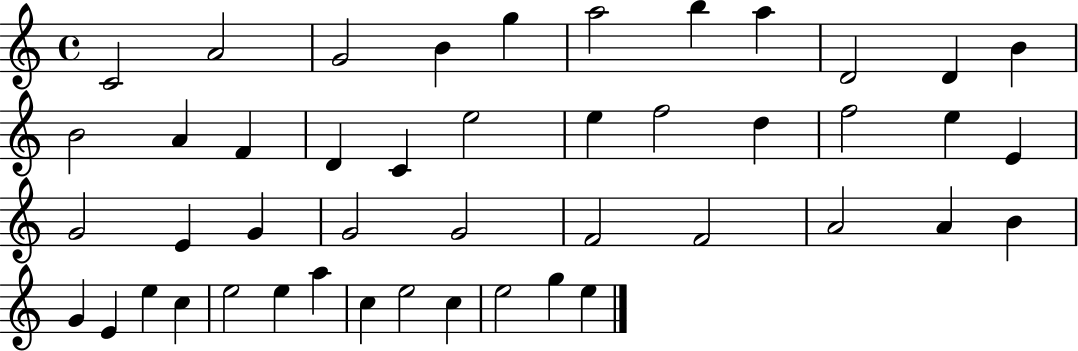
{
  \clef treble
  \time 4/4
  \defaultTimeSignature
  \key c \major
  c'2 a'2 | g'2 b'4 g''4 | a''2 b''4 a''4 | d'2 d'4 b'4 | \break b'2 a'4 f'4 | d'4 c'4 e''2 | e''4 f''2 d''4 | f''2 e''4 e'4 | \break g'2 e'4 g'4 | g'2 g'2 | f'2 f'2 | a'2 a'4 b'4 | \break g'4 e'4 e''4 c''4 | e''2 e''4 a''4 | c''4 e''2 c''4 | e''2 g''4 e''4 | \break \bar "|."
}